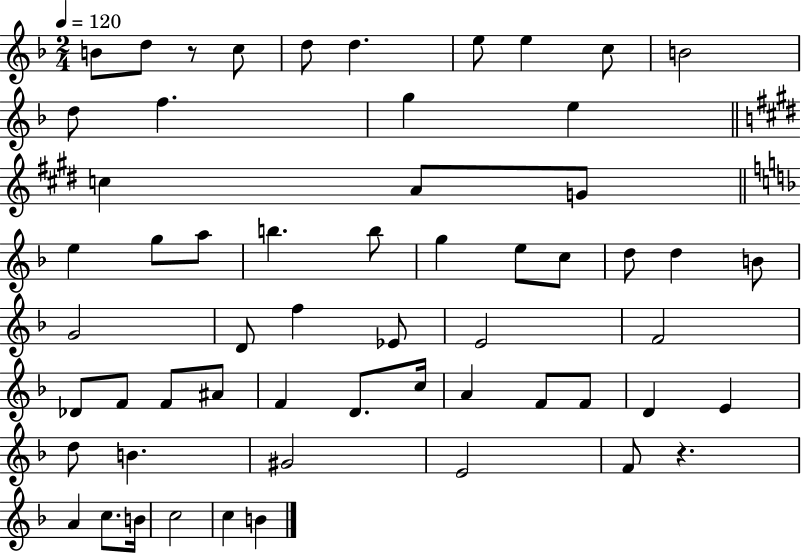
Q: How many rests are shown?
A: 2